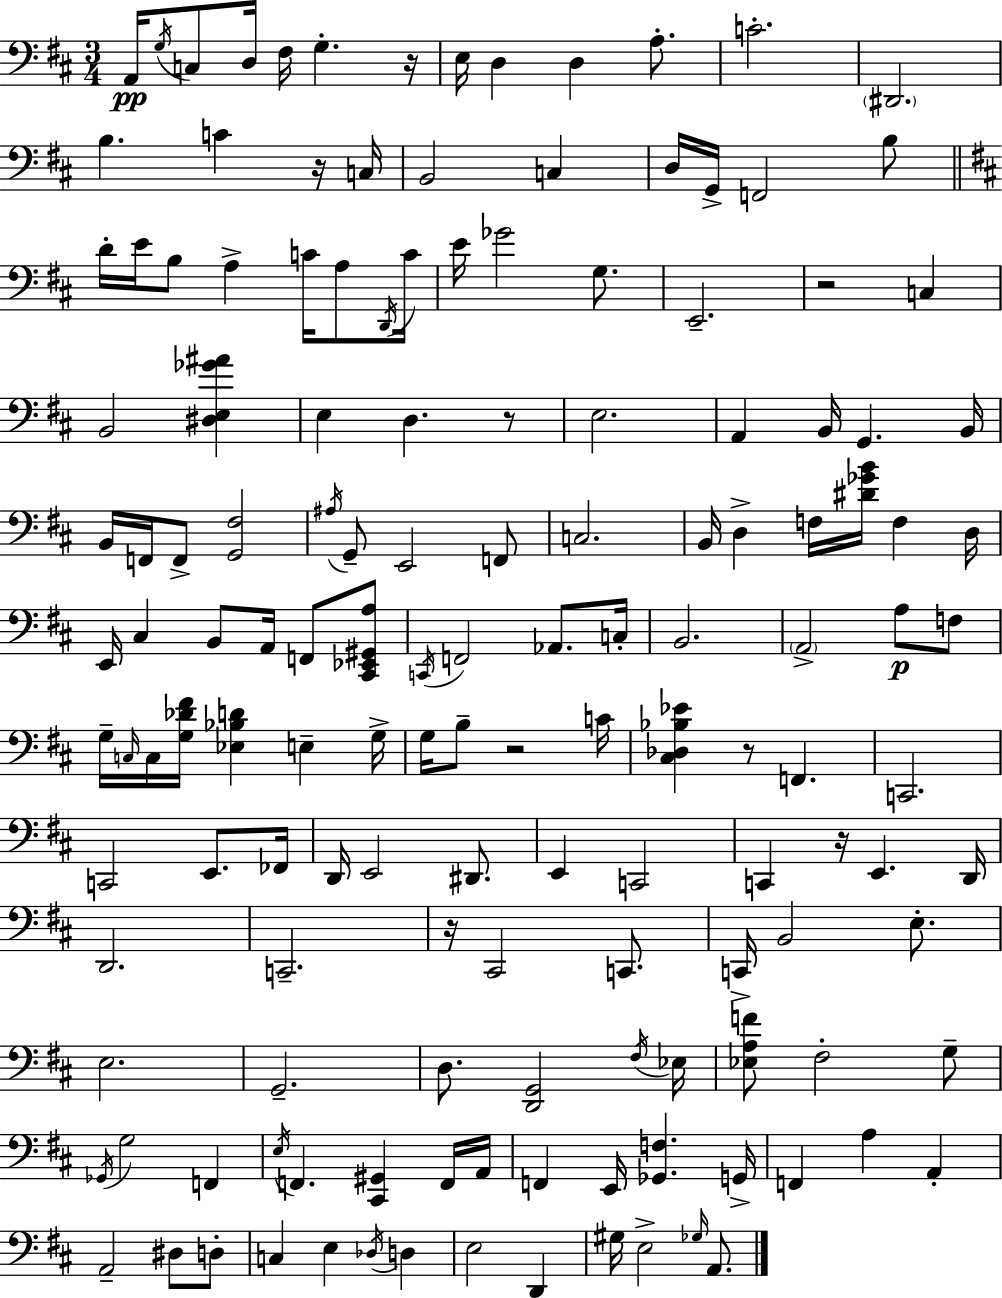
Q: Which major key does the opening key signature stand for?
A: D major